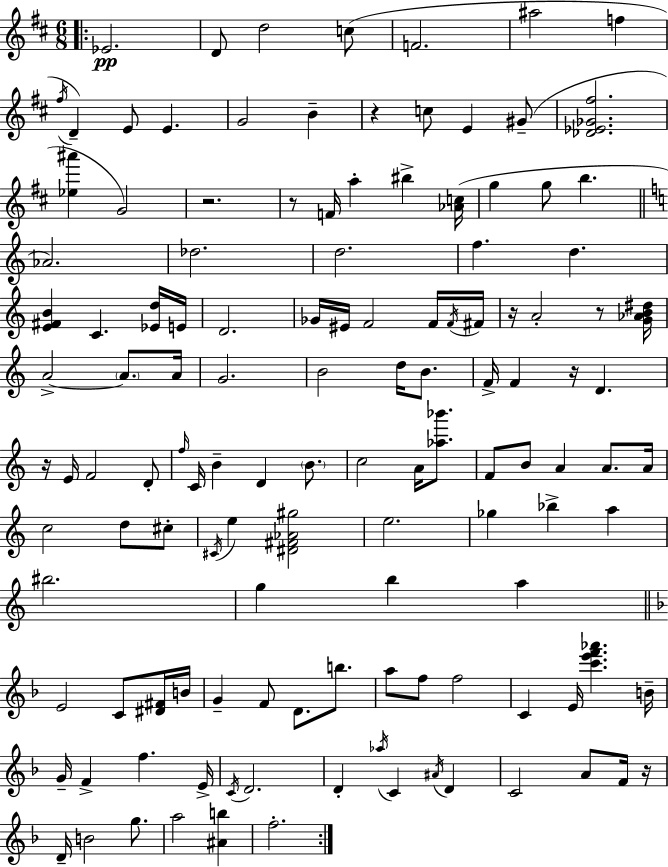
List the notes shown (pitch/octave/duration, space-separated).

Eb4/h. D4/e D5/h C5/e F4/h. A#5/h F5/q {F#5/s} D4/q E4/e E4/q. G4/h B4/q R/q C5/e E4/q G#4/e [Db4,Eb4,Gb4,F#5]/h. [Eb5,A#6]/q G4/h R/h. R/e F4/s A5/q B#5/q [Ab4,C5]/s G5/q G5/e B5/q. Ab4/h. Db5/h. D5/h. F5/q. D5/q. [E4,F#4,B4]/q C4/q. [Eb4,D5]/s E4/s D4/h. Gb4/s E#4/s F4/h F4/s {F4/s} F#4/s R/s A4/h R/e [G4,Ab4,B4,D#5]/s A4/h A4/e. A4/s G4/h. B4/h D5/s B4/e. F4/s F4/q R/s D4/q. R/s E4/s F4/h D4/e {F5/s} C4/s B4/q D4/q B4/e. C5/h A4/s [Ab5,Bb6]/e. F4/e B4/e A4/q A4/e. A4/s C5/h D5/e C#5/e {C#4/s} E5/q [D#4,F#4,Ab4,G#5]/h E5/h. Gb5/q Bb5/q A5/q B#5/h. G5/q B5/q A5/q E4/h C4/e [D#4,F#4]/s B4/s G4/q F4/e D4/e. B5/e. A5/e F5/e F5/h C4/q E4/s [C6,E6,F6,Ab6]/q. B4/s G4/s F4/q F5/q. E4/s {C4/s} D4/h. D4/q {Ab5/s} C4/q {A#4/s} D4/q C4/h A4/e F4/s R/s D4/s B4/h G5/e. A5/h [A#4,B5]/q F5/h.